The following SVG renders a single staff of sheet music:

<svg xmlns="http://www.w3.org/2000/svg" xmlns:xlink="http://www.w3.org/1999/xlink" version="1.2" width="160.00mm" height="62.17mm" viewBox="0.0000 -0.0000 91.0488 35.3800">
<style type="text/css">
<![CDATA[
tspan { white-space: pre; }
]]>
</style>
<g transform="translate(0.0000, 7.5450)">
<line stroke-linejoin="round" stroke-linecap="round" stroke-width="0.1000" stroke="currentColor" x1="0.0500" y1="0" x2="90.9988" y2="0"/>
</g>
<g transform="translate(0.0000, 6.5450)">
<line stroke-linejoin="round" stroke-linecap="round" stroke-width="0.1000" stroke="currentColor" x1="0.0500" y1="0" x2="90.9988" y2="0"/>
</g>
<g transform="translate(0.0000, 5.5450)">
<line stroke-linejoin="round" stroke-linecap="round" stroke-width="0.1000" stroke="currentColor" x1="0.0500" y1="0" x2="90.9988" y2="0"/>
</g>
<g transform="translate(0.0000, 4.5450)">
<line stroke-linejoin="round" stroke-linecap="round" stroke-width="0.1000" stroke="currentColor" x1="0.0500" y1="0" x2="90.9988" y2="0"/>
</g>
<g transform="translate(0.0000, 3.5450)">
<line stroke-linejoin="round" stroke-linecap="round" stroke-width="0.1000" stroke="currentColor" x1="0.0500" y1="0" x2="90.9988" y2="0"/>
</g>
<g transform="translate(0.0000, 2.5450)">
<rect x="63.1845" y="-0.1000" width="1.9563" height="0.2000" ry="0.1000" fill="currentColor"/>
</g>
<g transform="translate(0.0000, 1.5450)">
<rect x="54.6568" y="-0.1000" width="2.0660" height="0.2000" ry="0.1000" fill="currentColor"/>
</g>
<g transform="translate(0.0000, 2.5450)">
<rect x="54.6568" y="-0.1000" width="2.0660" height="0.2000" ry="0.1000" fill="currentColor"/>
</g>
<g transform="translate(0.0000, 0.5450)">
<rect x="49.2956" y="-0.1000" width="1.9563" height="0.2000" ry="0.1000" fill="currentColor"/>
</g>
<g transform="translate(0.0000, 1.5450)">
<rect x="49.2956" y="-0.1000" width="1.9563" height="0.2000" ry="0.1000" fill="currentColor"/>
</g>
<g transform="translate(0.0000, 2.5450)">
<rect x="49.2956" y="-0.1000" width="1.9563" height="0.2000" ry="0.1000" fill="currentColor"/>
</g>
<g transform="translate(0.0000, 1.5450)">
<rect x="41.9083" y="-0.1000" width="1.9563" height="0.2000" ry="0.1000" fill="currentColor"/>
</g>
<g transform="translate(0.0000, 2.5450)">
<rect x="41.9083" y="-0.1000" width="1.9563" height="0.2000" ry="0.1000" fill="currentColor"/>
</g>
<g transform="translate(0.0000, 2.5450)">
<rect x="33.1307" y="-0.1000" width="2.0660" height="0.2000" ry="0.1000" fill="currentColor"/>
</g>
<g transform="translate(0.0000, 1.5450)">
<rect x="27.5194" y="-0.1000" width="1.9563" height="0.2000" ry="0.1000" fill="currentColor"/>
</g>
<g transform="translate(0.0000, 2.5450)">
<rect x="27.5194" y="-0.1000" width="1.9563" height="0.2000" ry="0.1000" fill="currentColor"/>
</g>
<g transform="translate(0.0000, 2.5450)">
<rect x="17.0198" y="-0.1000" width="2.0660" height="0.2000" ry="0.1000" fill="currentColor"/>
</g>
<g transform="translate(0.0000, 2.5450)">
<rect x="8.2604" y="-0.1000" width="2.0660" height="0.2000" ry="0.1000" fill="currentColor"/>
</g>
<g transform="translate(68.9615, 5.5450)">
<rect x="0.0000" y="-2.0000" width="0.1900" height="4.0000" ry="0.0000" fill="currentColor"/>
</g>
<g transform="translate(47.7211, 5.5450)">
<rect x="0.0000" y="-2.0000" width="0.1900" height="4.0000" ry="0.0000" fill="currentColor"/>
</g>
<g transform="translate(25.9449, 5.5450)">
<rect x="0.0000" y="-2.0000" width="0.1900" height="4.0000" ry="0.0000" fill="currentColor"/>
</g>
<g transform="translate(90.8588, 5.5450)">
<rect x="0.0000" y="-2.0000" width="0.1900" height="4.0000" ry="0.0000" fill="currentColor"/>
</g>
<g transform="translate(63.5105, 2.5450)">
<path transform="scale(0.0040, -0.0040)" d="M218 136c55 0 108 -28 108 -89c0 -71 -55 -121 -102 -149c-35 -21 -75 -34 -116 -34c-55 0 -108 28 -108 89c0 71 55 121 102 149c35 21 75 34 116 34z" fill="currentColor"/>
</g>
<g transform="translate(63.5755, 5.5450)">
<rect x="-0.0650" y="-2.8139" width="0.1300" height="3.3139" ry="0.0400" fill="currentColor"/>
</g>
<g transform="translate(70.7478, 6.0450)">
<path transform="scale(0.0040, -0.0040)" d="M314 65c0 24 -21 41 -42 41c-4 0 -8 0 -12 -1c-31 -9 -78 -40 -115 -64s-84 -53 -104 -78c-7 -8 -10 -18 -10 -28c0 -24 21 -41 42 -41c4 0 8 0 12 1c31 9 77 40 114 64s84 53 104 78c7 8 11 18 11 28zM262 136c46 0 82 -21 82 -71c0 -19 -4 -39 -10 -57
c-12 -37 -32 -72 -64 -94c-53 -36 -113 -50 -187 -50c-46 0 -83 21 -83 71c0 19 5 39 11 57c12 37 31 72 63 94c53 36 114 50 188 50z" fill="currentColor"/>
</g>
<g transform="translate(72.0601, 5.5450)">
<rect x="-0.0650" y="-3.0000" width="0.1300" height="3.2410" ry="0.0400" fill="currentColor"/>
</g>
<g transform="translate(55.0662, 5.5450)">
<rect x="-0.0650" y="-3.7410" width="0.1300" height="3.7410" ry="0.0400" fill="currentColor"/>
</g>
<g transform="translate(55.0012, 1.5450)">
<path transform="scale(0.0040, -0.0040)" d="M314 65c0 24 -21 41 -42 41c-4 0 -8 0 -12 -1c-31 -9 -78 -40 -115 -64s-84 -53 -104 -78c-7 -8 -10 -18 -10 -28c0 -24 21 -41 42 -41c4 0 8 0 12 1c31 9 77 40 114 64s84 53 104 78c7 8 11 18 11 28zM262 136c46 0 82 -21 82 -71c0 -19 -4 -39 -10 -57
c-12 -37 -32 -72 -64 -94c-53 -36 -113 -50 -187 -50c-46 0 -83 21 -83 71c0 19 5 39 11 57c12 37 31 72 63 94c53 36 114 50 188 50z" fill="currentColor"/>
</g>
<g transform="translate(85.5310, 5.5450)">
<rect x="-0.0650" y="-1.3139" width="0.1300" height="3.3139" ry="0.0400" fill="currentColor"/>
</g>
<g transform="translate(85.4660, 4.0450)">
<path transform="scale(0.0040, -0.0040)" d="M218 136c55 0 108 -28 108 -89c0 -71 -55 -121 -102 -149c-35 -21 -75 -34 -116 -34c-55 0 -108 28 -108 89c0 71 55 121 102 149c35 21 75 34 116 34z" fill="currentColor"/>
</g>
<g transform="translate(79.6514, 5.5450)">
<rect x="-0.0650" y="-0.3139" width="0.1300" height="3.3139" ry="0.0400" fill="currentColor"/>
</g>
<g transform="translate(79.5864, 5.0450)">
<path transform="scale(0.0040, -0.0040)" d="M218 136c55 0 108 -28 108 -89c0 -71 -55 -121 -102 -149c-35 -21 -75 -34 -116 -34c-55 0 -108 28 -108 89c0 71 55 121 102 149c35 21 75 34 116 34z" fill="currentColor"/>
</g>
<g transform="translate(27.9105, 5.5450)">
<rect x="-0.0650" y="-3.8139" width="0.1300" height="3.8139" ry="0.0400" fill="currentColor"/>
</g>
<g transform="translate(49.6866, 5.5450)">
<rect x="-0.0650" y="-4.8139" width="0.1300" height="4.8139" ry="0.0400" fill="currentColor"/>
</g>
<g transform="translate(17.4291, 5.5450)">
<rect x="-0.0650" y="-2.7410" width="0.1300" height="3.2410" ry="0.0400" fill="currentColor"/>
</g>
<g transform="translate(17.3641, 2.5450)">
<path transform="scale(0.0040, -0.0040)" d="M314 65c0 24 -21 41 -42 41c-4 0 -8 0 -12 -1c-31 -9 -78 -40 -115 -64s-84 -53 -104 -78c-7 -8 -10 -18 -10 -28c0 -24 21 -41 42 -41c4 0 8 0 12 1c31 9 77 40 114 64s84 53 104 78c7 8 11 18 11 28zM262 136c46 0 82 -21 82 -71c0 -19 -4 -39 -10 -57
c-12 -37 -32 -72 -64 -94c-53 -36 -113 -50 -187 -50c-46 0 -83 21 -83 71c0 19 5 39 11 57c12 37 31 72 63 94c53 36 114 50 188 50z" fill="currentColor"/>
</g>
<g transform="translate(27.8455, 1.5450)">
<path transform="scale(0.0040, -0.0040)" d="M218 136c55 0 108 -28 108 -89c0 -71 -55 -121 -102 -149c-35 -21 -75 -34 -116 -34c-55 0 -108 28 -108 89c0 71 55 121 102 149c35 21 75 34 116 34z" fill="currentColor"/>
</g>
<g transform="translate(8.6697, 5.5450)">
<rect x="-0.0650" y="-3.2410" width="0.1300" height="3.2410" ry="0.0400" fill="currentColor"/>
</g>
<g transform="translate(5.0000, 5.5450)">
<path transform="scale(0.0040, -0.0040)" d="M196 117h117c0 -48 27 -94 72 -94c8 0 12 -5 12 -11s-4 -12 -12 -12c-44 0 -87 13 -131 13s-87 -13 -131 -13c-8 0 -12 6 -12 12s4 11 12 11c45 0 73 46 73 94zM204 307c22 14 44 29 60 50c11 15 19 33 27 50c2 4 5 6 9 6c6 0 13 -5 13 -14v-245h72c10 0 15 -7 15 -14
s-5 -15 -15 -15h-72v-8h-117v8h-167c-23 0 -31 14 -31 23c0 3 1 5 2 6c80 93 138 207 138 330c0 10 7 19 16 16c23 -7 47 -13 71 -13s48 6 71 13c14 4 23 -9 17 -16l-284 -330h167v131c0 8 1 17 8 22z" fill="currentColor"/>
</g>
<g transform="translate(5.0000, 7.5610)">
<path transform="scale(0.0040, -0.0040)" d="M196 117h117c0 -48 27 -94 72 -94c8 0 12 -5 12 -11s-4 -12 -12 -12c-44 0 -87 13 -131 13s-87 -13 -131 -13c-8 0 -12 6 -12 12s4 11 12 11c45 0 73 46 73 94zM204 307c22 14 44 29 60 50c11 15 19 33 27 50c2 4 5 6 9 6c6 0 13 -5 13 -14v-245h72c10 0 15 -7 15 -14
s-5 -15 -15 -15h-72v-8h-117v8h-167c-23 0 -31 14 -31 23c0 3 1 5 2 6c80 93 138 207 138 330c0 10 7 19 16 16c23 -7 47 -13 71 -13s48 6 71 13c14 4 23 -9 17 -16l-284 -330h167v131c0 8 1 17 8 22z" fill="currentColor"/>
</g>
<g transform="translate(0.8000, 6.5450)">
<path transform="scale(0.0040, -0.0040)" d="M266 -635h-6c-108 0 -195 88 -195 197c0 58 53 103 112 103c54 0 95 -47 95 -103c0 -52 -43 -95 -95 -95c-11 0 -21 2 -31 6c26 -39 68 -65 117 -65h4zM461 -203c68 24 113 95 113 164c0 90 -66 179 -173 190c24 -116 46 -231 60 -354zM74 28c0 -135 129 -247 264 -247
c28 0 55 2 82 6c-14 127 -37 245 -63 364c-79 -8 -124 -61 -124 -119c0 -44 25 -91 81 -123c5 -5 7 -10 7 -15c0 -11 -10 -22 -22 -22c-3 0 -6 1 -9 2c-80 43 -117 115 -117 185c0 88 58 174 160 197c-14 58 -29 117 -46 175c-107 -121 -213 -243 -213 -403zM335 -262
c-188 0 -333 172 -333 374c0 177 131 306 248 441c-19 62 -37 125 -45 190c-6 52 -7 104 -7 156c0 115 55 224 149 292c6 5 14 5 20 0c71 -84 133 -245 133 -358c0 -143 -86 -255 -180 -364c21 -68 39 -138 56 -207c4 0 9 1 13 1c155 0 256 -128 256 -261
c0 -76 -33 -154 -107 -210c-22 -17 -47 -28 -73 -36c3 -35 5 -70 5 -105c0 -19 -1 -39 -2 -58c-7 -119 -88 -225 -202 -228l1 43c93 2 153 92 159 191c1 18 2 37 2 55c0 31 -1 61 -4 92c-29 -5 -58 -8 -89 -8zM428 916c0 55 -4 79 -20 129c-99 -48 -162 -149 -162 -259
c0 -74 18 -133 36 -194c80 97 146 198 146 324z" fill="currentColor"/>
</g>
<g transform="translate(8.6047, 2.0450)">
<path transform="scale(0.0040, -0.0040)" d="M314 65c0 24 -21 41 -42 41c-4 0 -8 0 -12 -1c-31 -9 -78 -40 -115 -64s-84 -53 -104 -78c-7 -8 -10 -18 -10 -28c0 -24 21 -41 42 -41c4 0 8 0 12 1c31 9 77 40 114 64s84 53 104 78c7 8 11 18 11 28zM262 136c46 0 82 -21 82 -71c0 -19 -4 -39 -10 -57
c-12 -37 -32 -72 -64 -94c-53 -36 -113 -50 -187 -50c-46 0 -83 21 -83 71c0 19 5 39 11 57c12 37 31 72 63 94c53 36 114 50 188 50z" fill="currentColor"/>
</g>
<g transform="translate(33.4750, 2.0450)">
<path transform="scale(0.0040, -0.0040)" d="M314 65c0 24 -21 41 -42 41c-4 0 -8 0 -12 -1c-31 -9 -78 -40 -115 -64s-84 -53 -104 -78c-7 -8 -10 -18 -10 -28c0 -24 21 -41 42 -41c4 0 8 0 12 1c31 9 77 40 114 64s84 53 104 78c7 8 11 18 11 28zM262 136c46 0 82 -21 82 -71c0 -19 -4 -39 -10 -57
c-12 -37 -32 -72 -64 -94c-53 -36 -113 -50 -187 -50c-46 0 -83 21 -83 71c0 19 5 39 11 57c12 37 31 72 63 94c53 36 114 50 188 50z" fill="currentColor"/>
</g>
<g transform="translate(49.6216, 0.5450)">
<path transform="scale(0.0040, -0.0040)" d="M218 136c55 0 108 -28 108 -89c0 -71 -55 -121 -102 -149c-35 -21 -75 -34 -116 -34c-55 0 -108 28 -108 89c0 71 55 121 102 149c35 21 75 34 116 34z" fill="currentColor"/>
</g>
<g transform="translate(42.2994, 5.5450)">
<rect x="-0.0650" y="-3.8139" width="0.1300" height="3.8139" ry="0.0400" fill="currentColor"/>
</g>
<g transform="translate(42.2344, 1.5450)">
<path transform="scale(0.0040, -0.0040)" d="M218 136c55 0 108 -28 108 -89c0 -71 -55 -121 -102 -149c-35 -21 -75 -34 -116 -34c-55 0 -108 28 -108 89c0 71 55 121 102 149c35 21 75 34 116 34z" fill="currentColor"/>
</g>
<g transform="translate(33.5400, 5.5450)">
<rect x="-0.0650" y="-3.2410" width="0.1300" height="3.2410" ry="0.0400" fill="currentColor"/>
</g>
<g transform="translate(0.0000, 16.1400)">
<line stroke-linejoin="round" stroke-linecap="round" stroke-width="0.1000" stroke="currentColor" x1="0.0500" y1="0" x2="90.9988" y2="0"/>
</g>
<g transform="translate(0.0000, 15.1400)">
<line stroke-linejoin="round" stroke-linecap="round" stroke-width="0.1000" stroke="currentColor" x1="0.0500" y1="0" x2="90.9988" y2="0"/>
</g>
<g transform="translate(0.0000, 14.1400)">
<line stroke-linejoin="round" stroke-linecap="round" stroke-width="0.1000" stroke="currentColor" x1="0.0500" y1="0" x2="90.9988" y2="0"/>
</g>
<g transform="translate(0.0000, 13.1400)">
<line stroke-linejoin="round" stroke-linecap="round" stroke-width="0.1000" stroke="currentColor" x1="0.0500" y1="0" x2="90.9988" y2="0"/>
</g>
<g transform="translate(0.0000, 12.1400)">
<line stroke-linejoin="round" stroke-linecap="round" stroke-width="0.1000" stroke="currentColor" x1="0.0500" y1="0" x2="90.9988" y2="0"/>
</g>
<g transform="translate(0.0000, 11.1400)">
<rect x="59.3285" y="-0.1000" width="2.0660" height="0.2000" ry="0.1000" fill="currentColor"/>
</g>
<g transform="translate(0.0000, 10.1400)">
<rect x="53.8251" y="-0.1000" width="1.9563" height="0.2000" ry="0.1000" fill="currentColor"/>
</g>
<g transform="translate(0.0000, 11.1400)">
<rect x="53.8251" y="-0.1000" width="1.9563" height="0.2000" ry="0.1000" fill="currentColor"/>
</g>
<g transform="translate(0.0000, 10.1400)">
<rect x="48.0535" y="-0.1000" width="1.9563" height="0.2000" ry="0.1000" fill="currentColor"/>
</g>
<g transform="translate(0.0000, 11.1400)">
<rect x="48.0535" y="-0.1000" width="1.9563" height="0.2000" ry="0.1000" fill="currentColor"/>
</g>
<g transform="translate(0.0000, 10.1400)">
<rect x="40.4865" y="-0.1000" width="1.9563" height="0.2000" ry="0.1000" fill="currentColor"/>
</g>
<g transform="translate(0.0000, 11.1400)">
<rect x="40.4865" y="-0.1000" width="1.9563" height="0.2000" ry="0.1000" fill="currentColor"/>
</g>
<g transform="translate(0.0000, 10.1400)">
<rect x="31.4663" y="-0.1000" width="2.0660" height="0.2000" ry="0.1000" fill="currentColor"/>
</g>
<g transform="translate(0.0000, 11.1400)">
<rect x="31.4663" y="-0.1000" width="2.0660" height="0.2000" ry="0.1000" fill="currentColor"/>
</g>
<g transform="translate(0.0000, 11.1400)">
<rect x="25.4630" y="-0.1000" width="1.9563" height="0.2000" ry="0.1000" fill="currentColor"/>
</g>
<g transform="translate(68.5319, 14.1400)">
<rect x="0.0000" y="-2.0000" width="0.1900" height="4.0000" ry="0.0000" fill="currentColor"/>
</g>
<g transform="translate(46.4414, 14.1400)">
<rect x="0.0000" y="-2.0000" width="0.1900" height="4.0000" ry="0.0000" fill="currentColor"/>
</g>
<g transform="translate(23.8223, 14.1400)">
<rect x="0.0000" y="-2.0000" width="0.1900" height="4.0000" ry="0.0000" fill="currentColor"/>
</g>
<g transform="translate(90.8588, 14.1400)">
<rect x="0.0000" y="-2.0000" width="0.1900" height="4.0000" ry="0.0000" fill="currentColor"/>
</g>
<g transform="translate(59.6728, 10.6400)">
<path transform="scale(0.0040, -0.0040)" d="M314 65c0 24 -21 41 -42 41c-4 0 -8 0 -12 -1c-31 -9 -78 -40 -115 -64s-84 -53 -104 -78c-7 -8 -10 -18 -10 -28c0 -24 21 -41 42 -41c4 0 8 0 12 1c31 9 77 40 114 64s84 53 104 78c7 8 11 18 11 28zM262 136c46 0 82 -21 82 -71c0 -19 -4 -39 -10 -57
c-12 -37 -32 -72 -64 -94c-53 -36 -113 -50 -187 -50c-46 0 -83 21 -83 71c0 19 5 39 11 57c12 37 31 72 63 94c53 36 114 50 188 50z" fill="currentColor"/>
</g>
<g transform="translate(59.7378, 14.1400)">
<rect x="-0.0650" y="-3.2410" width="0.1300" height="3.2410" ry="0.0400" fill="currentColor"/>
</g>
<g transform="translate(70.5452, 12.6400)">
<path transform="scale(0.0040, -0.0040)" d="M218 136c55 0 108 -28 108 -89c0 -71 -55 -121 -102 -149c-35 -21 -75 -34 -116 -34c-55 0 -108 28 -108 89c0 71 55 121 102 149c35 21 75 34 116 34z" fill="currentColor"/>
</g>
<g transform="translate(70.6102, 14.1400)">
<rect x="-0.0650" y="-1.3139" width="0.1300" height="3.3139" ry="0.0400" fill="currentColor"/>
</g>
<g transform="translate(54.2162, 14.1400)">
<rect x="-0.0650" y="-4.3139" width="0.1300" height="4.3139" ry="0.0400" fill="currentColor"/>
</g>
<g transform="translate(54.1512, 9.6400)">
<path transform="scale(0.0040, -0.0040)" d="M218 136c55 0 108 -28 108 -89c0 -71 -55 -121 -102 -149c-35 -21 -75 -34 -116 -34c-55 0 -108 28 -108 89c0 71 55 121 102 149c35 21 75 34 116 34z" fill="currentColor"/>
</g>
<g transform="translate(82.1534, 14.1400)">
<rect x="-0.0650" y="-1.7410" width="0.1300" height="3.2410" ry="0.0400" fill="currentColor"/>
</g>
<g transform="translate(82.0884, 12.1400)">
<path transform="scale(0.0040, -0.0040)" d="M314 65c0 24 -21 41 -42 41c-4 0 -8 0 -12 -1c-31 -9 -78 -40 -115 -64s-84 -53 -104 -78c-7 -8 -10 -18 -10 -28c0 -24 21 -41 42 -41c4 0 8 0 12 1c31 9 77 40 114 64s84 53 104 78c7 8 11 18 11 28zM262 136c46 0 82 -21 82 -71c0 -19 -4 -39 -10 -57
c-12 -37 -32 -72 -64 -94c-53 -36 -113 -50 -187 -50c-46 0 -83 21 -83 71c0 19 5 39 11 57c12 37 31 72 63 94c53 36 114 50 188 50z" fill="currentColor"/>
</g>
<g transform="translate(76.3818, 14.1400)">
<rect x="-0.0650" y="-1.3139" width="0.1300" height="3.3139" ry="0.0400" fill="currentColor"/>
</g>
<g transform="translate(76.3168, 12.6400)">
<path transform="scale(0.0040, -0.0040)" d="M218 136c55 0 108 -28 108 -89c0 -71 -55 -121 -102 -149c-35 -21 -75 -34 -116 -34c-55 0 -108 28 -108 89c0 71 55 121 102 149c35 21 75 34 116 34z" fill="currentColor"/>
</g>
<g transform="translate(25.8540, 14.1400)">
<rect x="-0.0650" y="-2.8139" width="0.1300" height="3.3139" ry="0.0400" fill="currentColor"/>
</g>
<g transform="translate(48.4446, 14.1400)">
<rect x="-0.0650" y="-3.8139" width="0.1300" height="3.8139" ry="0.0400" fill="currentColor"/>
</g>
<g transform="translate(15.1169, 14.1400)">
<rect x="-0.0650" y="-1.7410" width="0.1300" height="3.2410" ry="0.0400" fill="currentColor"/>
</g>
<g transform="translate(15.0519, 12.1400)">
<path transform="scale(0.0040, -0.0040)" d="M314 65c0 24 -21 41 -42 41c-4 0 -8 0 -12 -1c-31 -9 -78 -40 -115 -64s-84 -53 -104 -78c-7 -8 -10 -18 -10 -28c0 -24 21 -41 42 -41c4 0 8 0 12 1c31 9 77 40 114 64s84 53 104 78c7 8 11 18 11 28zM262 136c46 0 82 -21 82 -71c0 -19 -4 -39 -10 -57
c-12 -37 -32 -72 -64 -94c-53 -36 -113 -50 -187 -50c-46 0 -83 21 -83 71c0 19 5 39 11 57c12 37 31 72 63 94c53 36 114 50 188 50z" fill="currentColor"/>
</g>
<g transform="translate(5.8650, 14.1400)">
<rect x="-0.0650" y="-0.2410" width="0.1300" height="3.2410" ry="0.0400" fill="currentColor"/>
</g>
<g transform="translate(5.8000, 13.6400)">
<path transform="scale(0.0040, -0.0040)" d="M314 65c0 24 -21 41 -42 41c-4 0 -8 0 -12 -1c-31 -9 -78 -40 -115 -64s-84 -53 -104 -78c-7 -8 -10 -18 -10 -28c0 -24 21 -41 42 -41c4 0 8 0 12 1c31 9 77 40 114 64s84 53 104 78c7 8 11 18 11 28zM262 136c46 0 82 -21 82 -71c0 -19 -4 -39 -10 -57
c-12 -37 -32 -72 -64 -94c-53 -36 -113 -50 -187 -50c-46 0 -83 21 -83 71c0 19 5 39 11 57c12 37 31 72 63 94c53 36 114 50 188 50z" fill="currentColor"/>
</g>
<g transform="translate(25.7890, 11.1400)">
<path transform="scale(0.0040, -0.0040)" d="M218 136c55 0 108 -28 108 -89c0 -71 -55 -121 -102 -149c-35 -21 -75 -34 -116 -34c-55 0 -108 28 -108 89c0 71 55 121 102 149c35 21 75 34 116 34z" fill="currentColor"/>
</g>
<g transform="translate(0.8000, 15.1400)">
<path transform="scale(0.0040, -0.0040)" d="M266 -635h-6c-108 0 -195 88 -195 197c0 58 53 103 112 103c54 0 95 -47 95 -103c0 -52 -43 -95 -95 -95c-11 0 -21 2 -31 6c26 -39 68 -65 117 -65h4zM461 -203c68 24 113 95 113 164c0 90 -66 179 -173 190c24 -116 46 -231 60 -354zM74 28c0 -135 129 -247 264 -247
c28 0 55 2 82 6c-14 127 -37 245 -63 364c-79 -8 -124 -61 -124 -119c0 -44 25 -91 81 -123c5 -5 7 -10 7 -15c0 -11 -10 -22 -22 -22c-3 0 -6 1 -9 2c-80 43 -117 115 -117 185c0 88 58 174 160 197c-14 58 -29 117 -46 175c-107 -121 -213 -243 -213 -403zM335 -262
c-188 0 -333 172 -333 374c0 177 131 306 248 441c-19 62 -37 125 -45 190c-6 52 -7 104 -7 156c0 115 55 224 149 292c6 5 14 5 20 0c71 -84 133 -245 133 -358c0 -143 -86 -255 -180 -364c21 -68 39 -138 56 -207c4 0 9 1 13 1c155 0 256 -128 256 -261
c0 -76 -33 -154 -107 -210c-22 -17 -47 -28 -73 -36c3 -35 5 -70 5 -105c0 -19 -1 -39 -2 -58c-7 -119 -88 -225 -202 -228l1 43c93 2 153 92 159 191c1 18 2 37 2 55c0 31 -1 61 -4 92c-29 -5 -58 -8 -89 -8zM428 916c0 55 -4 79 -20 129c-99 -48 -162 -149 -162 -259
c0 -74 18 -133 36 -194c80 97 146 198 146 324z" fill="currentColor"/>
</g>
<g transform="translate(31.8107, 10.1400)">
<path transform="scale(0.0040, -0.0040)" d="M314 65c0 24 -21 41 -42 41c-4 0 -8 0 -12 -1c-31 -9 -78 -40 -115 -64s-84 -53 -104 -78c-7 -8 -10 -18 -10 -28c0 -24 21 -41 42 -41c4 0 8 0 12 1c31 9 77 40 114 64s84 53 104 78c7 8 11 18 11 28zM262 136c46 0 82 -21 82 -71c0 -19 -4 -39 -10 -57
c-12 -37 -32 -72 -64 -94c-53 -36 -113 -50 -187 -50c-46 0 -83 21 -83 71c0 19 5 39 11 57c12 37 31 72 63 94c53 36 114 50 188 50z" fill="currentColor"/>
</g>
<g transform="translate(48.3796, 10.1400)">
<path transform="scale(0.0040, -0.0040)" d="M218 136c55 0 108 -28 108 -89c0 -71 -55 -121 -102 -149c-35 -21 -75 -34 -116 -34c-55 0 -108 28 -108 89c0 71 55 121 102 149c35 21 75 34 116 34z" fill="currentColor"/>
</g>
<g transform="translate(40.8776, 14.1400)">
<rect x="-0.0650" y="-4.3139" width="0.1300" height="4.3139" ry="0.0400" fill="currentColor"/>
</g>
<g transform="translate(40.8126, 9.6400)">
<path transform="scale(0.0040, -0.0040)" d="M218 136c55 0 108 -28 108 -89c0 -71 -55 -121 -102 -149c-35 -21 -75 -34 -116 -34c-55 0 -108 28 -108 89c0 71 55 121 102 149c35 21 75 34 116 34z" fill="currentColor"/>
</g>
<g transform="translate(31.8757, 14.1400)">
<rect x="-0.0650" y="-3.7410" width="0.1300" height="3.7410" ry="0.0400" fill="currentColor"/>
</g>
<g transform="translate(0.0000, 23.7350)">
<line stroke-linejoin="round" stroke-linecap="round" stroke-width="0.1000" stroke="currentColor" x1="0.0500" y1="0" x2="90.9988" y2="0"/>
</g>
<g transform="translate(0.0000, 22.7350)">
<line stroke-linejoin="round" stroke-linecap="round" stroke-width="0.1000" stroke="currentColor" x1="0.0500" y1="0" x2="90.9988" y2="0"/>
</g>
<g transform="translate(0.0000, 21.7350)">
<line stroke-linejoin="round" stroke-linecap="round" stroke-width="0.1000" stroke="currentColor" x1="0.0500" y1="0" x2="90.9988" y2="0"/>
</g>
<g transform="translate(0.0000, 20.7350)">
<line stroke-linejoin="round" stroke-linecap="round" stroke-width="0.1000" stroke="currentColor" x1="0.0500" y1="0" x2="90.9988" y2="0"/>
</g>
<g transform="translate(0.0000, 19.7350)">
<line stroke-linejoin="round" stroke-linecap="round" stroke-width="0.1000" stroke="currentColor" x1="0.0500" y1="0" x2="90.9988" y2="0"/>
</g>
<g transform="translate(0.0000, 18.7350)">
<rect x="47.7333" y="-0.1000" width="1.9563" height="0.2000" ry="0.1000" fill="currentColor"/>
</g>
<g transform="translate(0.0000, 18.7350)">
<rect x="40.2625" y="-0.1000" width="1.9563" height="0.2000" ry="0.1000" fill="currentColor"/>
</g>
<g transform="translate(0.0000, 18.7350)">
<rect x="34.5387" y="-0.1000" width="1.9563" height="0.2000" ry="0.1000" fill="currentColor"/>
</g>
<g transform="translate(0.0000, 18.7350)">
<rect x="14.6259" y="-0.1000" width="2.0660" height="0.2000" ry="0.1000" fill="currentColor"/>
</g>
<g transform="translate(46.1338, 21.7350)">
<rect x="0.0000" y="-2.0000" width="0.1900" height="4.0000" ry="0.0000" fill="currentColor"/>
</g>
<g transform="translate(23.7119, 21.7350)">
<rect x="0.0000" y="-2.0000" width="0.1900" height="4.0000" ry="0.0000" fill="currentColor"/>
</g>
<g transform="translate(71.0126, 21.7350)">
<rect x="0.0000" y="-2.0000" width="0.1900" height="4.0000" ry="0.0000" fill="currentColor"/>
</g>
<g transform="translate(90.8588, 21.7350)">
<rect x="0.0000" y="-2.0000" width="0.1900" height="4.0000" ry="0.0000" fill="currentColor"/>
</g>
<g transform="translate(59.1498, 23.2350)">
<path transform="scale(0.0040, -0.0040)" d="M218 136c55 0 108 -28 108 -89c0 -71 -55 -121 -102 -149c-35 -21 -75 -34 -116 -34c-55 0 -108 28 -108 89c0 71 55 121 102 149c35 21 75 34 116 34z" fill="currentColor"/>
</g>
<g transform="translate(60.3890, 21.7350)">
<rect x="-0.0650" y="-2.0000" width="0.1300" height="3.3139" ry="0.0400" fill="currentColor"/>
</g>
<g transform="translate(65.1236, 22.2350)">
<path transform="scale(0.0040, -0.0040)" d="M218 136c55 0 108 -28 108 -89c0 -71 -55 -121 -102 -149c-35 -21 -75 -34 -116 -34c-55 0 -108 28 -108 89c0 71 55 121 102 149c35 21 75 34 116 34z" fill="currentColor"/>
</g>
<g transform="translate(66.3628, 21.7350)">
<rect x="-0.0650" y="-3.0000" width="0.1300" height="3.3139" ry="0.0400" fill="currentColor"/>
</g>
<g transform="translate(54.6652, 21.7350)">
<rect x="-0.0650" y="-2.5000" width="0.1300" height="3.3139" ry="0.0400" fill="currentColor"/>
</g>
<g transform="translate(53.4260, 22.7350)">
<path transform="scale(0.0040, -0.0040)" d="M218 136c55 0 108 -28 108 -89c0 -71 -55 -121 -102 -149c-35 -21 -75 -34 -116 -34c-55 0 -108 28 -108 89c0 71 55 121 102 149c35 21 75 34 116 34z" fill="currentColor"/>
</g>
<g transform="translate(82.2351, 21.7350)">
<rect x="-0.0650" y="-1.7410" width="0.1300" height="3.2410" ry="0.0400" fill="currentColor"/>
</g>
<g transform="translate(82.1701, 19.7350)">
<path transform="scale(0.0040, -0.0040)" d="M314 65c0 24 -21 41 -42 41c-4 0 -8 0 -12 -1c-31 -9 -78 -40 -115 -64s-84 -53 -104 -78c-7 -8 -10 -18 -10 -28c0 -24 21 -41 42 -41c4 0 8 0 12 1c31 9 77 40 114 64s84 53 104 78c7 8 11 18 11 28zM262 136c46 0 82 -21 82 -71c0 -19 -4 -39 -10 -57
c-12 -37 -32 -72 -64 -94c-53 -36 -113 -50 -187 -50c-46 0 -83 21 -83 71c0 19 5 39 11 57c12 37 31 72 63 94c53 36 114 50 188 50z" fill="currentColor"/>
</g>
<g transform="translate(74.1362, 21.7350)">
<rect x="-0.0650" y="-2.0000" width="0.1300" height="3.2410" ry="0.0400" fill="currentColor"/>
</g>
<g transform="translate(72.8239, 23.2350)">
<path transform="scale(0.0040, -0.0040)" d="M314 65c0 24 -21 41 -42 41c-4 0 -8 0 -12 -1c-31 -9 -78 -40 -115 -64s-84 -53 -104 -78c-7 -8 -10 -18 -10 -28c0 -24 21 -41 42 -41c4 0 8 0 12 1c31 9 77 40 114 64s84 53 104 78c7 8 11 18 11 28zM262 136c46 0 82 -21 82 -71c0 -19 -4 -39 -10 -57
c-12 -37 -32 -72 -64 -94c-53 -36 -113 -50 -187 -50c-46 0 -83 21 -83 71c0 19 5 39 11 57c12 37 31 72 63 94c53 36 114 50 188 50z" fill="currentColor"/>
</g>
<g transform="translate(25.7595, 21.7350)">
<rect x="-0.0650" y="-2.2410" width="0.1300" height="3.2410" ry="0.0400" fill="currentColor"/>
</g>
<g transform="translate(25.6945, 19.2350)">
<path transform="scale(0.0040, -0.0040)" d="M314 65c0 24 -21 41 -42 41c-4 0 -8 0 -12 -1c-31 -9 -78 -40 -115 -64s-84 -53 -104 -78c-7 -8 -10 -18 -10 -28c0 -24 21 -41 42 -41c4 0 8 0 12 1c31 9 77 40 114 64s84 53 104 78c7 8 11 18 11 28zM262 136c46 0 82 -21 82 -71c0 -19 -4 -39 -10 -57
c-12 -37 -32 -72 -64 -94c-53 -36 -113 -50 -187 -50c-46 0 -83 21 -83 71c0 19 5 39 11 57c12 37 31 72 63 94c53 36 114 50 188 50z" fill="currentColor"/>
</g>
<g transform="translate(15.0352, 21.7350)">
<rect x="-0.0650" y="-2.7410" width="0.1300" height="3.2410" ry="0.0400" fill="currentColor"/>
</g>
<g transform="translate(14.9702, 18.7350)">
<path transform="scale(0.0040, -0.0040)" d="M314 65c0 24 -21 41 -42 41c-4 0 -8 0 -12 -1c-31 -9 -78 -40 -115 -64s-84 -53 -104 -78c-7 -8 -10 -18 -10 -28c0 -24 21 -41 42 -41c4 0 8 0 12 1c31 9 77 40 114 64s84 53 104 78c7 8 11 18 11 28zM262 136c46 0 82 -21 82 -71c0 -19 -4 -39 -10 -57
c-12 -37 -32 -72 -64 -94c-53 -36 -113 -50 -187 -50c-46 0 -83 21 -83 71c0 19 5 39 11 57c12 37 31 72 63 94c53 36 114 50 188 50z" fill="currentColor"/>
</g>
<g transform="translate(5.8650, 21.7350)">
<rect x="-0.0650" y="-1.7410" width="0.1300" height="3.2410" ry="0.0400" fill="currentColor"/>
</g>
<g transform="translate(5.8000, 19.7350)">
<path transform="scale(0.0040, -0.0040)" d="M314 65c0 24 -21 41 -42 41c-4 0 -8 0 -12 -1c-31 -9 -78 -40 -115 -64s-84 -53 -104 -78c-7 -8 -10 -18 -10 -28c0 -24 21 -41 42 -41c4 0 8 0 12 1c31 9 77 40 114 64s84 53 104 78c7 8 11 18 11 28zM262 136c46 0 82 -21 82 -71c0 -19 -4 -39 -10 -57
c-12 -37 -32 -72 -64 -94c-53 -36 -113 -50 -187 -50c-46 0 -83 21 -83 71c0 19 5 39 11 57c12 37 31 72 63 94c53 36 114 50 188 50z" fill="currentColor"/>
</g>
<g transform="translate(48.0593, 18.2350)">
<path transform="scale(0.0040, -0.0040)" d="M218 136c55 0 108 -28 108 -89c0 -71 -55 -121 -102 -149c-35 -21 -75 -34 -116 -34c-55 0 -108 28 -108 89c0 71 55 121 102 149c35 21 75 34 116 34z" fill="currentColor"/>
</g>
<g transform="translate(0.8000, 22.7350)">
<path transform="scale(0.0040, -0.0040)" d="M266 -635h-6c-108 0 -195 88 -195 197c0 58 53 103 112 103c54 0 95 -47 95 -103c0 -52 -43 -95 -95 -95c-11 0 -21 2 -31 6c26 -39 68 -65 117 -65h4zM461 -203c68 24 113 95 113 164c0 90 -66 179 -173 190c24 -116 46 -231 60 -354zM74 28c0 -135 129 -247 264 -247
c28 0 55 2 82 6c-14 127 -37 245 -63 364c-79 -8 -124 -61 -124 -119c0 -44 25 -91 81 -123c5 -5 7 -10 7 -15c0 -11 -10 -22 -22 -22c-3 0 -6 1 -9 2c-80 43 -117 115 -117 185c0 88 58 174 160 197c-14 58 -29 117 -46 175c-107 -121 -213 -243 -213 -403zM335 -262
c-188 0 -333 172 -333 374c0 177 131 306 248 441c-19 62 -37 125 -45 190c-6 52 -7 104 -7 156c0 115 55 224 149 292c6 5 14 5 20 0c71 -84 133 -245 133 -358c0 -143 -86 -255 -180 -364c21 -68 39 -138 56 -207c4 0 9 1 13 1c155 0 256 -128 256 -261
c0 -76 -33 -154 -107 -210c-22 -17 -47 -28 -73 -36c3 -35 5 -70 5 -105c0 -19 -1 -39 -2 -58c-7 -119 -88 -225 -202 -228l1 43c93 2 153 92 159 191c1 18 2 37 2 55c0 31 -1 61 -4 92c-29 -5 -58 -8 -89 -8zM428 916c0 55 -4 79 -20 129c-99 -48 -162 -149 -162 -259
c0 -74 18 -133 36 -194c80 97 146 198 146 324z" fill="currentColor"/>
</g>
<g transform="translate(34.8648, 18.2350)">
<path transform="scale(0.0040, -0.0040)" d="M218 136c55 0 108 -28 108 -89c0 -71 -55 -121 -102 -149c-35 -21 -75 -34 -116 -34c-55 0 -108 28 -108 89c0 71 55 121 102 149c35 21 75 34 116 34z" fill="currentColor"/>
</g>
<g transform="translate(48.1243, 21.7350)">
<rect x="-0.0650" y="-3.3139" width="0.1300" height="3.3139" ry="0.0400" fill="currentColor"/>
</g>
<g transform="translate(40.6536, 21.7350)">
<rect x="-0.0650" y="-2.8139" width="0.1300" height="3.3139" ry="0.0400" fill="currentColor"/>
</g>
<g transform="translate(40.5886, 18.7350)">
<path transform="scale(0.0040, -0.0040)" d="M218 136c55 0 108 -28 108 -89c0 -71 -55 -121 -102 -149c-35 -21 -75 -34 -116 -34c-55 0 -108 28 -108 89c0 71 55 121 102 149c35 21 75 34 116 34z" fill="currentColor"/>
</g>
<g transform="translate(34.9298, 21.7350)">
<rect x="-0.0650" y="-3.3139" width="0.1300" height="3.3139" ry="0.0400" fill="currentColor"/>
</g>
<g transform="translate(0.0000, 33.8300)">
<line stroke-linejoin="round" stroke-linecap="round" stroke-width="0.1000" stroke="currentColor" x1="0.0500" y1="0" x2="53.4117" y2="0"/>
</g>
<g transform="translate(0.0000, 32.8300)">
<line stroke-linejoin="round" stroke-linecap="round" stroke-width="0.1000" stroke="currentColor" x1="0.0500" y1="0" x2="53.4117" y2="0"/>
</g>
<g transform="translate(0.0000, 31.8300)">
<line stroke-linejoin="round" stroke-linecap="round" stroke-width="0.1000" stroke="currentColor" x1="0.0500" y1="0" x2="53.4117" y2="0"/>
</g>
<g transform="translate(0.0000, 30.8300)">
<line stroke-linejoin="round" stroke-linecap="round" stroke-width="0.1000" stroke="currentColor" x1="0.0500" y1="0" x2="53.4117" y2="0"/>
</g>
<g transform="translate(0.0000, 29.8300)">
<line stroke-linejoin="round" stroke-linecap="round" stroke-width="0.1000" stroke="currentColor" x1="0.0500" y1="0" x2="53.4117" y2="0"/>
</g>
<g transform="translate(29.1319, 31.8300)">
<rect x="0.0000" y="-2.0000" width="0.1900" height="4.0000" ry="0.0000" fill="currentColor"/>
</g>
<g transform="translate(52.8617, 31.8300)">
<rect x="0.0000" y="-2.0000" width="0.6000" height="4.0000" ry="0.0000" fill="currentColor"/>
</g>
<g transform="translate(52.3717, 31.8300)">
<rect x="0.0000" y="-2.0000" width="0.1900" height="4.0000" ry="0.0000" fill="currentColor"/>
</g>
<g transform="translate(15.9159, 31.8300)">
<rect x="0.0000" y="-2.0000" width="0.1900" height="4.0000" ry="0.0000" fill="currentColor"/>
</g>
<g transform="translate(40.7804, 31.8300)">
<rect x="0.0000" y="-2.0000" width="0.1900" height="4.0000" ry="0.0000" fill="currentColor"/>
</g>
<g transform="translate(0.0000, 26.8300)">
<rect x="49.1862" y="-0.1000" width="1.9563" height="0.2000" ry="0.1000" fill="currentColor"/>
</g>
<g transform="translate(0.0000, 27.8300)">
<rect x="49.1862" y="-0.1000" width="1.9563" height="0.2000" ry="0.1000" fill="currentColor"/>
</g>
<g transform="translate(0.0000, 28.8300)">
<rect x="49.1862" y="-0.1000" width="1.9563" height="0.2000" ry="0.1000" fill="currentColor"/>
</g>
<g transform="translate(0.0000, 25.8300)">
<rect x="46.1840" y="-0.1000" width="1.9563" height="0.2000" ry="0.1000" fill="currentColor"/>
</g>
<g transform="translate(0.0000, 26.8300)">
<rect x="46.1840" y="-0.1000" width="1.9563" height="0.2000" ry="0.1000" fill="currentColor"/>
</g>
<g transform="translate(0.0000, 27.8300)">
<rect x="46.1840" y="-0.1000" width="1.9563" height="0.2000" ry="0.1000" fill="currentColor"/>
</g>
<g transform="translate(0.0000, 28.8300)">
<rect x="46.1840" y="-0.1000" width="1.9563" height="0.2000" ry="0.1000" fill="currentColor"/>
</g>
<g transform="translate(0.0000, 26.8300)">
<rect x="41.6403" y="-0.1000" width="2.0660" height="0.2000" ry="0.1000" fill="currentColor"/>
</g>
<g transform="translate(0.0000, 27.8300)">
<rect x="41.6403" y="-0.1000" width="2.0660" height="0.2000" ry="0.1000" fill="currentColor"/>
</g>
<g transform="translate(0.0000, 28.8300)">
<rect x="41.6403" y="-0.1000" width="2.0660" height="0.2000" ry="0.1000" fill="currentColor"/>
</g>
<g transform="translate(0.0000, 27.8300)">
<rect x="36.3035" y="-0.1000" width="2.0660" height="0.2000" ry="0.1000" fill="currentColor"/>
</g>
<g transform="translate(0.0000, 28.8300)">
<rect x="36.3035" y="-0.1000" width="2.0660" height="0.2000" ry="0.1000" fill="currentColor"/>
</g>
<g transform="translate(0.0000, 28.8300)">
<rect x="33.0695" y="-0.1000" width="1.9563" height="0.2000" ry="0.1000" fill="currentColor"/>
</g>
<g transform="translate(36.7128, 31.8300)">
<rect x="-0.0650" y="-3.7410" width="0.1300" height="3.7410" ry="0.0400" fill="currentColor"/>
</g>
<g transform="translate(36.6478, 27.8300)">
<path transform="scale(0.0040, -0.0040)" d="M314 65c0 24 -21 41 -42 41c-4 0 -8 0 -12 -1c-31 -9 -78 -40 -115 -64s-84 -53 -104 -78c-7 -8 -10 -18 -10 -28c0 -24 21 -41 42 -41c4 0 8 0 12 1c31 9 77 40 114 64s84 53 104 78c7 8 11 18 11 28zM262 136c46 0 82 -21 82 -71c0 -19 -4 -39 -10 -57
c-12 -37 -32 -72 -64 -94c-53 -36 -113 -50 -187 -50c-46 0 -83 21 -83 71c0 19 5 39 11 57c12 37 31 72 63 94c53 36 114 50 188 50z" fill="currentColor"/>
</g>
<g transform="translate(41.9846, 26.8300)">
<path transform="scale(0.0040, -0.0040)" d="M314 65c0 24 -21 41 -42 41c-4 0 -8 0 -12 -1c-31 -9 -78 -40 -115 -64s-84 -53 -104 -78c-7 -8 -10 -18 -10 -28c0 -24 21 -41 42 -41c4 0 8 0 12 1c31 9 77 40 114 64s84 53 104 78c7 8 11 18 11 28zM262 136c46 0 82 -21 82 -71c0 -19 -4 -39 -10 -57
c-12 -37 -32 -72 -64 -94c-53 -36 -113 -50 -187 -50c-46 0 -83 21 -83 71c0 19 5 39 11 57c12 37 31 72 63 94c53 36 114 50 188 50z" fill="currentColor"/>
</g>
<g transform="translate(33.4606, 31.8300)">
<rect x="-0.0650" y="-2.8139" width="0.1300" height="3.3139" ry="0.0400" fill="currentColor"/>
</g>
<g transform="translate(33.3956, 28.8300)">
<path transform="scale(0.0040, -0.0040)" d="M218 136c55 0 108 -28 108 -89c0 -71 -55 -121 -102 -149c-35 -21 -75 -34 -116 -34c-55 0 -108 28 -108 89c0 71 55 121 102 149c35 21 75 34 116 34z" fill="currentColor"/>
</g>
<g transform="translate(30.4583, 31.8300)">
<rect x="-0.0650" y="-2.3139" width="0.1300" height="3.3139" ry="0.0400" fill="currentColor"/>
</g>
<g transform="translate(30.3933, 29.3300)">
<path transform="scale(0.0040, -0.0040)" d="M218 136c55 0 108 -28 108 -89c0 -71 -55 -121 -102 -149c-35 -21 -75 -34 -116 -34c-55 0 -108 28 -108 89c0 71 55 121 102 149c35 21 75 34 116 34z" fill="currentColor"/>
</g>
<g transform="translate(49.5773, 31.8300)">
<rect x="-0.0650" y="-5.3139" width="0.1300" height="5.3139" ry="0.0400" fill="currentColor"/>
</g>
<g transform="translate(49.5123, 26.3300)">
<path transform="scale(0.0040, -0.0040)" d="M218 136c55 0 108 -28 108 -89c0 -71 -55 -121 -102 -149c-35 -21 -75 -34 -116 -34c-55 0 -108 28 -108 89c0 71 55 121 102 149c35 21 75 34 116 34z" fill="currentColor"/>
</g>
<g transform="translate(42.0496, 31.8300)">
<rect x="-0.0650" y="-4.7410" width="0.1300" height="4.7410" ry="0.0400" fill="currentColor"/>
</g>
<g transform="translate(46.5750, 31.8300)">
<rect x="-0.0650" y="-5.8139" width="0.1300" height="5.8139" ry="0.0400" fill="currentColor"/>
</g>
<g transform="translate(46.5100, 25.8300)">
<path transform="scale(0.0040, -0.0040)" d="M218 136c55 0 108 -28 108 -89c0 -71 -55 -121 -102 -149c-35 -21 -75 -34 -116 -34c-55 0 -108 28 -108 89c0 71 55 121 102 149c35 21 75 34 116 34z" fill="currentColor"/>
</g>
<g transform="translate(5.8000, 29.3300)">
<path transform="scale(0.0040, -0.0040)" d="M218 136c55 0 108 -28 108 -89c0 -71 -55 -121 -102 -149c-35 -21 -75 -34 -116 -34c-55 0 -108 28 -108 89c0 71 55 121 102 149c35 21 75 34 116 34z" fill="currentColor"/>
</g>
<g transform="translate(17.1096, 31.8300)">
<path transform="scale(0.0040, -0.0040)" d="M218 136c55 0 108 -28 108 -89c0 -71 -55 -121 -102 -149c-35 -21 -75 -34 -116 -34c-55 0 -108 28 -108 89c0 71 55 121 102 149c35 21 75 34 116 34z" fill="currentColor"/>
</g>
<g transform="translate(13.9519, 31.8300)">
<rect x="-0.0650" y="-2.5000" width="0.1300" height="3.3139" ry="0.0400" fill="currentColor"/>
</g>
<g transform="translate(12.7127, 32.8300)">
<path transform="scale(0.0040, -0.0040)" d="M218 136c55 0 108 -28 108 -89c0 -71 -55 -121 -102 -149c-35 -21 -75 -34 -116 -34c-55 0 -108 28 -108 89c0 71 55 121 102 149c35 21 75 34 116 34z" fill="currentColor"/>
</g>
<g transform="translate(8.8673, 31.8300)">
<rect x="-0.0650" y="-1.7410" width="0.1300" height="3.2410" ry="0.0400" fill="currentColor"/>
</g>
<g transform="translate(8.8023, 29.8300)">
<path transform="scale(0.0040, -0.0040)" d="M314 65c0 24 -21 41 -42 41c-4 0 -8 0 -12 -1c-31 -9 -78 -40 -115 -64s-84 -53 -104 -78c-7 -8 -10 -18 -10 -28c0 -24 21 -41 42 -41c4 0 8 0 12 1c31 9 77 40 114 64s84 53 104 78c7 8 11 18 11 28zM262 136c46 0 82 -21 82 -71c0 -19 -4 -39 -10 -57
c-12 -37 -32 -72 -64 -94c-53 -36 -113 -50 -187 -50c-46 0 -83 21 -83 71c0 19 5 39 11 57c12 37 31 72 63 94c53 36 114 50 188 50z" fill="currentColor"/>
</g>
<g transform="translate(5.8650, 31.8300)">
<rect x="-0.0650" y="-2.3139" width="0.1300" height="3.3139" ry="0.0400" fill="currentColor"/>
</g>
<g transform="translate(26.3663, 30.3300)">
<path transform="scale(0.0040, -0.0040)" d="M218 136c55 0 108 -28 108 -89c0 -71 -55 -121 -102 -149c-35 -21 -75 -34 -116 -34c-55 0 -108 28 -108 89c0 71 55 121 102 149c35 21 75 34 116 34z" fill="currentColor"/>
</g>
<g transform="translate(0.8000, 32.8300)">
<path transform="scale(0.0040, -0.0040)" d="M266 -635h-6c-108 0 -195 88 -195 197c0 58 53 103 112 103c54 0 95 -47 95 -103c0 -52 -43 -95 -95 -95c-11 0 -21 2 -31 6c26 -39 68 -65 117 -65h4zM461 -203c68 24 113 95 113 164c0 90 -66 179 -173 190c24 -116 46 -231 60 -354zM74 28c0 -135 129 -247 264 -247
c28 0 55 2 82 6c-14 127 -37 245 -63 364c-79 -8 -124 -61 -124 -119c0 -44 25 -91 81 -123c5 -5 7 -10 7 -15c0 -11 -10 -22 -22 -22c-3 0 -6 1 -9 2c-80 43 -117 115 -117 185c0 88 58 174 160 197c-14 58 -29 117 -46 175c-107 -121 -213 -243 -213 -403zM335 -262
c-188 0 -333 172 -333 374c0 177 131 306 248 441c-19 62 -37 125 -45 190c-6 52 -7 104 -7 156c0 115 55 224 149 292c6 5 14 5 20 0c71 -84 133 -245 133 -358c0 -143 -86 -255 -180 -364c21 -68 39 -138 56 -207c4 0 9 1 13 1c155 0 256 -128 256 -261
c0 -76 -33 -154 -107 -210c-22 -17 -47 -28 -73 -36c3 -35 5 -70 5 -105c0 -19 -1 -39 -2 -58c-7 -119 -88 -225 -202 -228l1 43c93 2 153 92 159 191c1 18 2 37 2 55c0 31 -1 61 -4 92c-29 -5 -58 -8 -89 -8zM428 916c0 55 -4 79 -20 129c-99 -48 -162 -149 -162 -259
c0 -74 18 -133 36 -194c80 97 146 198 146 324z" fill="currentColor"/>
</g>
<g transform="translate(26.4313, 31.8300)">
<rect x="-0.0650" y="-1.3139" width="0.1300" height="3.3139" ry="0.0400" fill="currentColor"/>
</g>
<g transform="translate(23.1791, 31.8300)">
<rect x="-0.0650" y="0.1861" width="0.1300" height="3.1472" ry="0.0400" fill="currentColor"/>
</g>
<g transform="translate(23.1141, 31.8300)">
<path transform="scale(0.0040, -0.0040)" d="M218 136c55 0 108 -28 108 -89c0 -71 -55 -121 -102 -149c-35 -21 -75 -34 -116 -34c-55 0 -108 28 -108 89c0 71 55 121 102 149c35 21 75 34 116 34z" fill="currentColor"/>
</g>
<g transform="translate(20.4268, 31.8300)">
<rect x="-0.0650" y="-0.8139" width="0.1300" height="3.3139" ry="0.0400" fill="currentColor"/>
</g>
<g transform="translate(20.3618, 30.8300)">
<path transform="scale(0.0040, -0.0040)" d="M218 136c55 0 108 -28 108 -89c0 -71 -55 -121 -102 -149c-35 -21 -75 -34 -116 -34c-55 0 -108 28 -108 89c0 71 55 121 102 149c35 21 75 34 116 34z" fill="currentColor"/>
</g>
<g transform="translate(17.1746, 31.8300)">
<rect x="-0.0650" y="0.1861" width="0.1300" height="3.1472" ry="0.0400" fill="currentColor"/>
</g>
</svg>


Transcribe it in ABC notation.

X:1
T:
M:4/4
L:1/8
K:C
b4 a4 | c'2 b4 c'2 | e'2 c'4 a2 | A4 c2 e2 |
c4 f4 | a2 c'4 d'2 | c'2 d'2 b4 | e2 e2 f4 |
f4 a4 | g4 b2 a2 | b2 G2 F2 A2 | F4 f4 |
g2 f4 G2 | B2 d2 B2 e2 | g2 a2 c'4 | e'4 g'2 f'2 |]